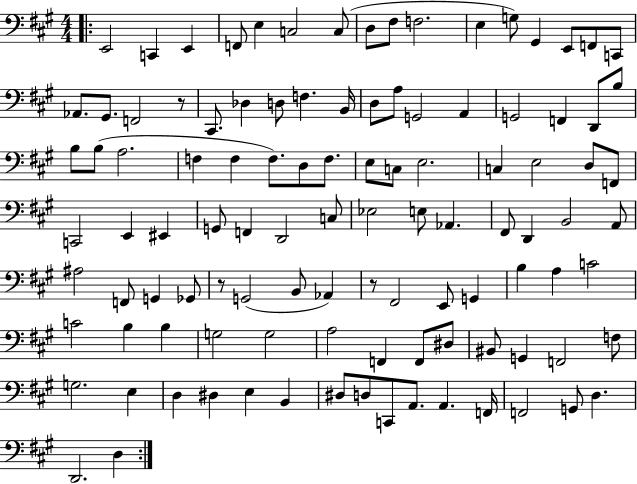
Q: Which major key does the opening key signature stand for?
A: A major